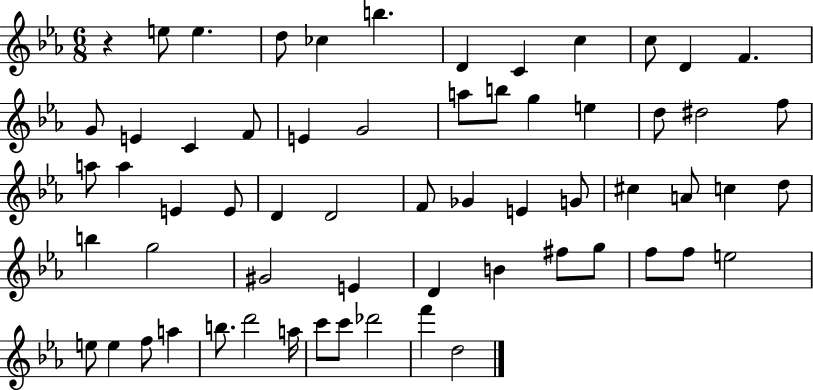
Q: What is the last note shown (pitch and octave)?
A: D5